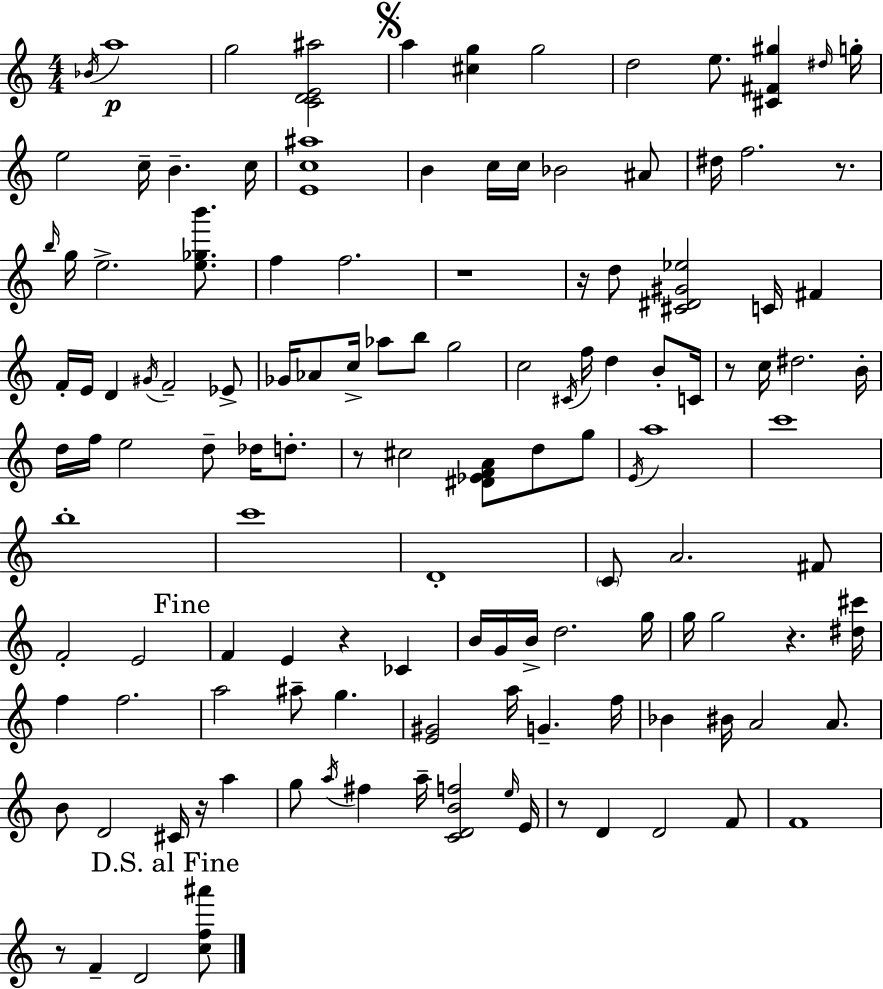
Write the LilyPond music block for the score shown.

{
  \clef treble
  \numericTimeSignature
  \time 4/4
  \key a \minor
  \acciaccatura { bes'16 }\p a''1 | g''2 <c' d' e' ais''>2 | \mark \markup { \musicglyph "scripts.segno" } a''4 <cis'' g''>4 g''2 | d''2 e''8. <cis' fis' gis''>4 \grace { dis''16 } g''16-. | \break e''2 c''16-- b'4.-- c''16 | <e' c'' ais''>1 | b'4 c''16 c''16 bes'2 ais'8 | dis''16 f''2. r8. | \break \grace { b''16 } g''16 e''2.-> <e'' ges'' b'''>8. | f''4 f''2. | r1 | r16 d''8 <cis' dis' gis' ees''>2 c'16 fis'4 | \break f'16-. e'16 d'4 \acciaccatura { gis'16 } f'2-- ees'8-> | ges'16 aes'8 c''16-> aes''8 b''8 g''2 | c''2 \acciaccatura { cis'16 } f''16 d''4 b'8-. c'16 | r8 c''16 dis''2. b'16-. | \break d''16 f''16 e''2 d''8-- des''16 d''8.-. | r8 cis''2 <dis' ees' f' a'>8 d''8 g''8 | \acciaccatura { e'16 } a''1 | c'''1 | \break b''1-. | c'''1 | d'1-. | \parenthesize c'8 a'2. fis'8 | \break f'2-. e'2 | \once \override Score.RehearsalMark.break-visibility = #begin-of-line-invisible \once \override Score.RehearsalMark.self-alignment-X = #RIGHT \mark "Fine" f'4 e'4 r4 ces'4 | b'16 g'16 b'16-> d''2. g''16 | g''16 g''2 r4. <dis'' cis'''>16 | \break f''4 f''2. | a''2 ais''8-- g''4. | <e' gis'>2 a''16 g'4.-- f''16 | bes'4 bis'16 a'2 a'8. | \break b'8 d'2 cis'16 r16 a''4 | g''8 \acciaccatura { a''16 } fis''4 a''16-- <c' d' b' f''>2 \grace { e''16 } e'16 | r8 d'4 d'2 f'8 | f'1 | \break r8 f'4-- d'2 <c'' f'' ais'''>8 | \once \override Score.RehearsalMark.break-visibility = #begin-of-line-invisible \once \override Score.RehearsalMark.self-alignment-X = #RIGHT \mark "D.S. al Fine" \bar "|."
}